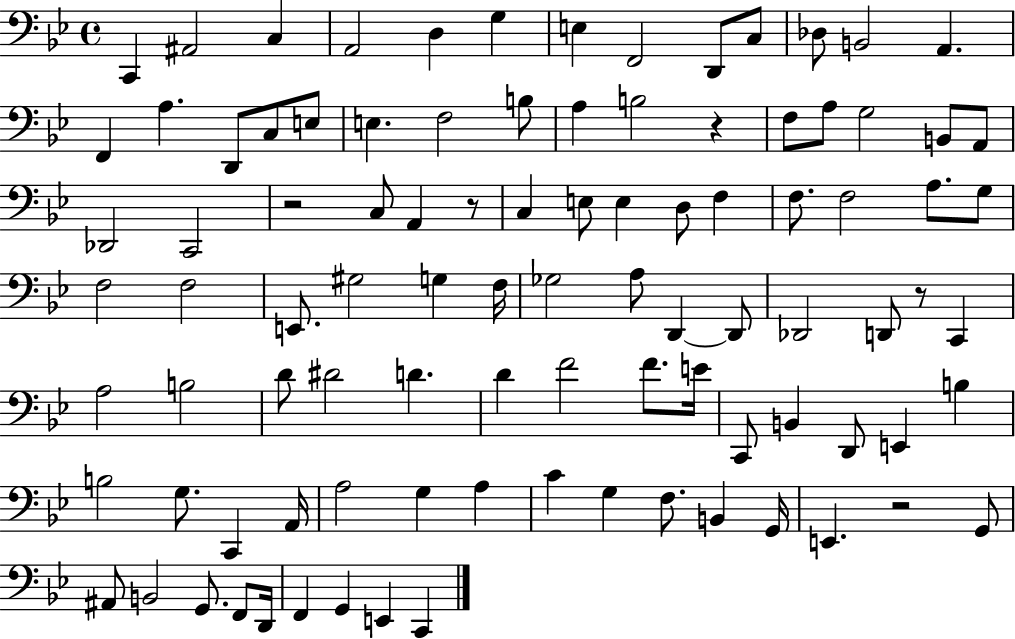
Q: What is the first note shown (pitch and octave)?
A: C2